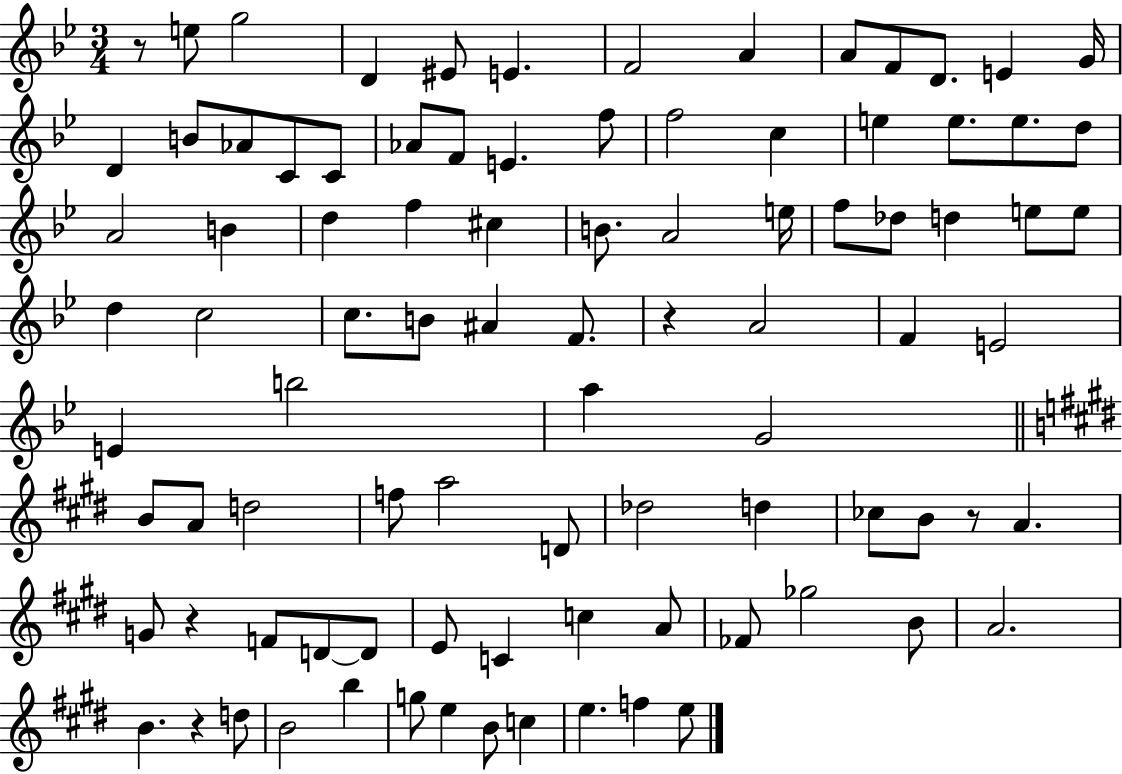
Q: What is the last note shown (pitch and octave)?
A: E5